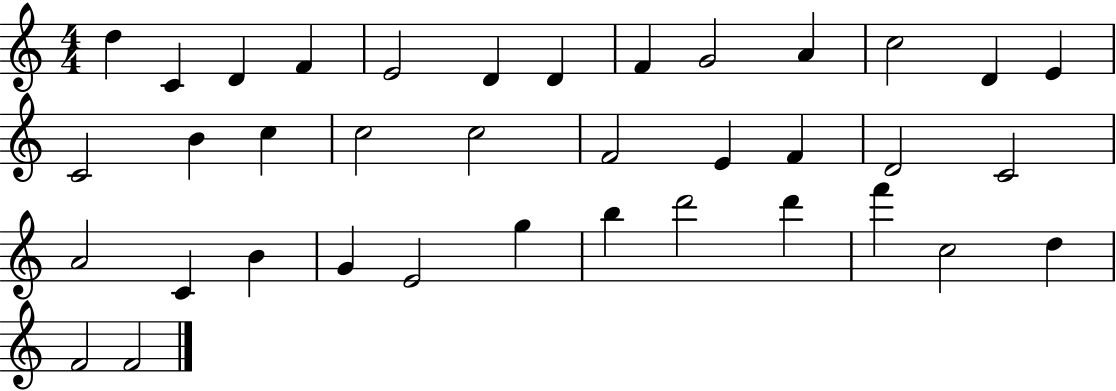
{
  \clef treble
  \numericTimeSignature
  \time 4/4
  \key c \major
  d''4 c'4 d'4 f'4 | e'2 d'4 d'4 | f'4 g'2 a'4 | c''2 d'4 e'4 | \break c'2 b'4 c''4 | c''2 c''2 | f'2 e'4 f'4 | d'2 c'2 | \break a'2 c'4 b'4 | g'4 e'2 g''4 | b''4 d'''2 d'''4 | f'''4 c''2 d''4 | \break f'2 f'2 | \bar "|."
}